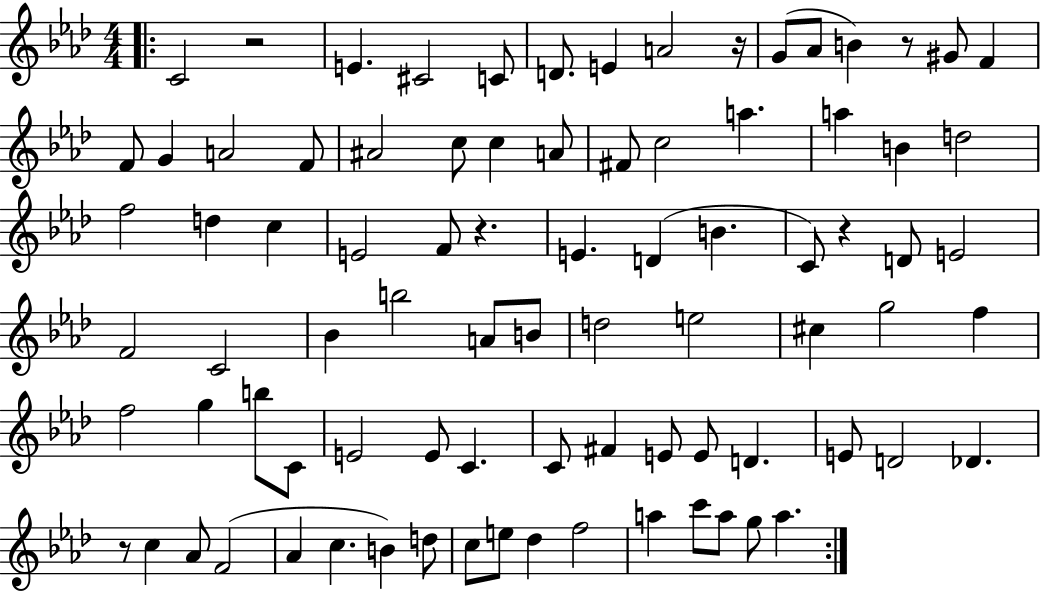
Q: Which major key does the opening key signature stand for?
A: Ab major